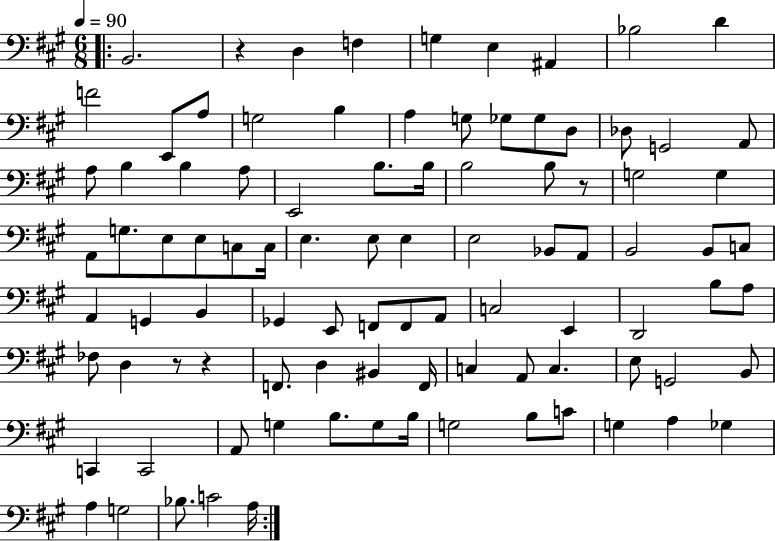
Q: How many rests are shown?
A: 4